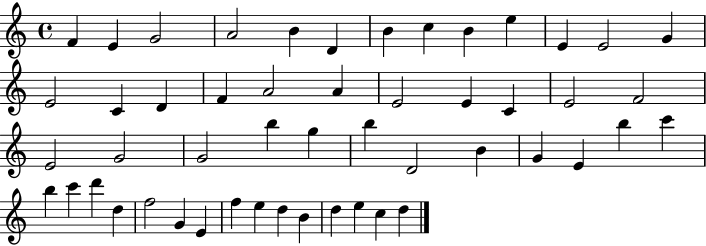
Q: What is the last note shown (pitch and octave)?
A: D5